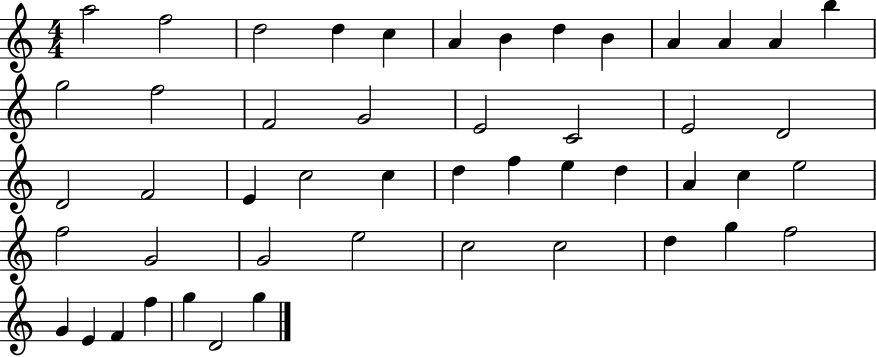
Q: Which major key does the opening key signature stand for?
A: C major